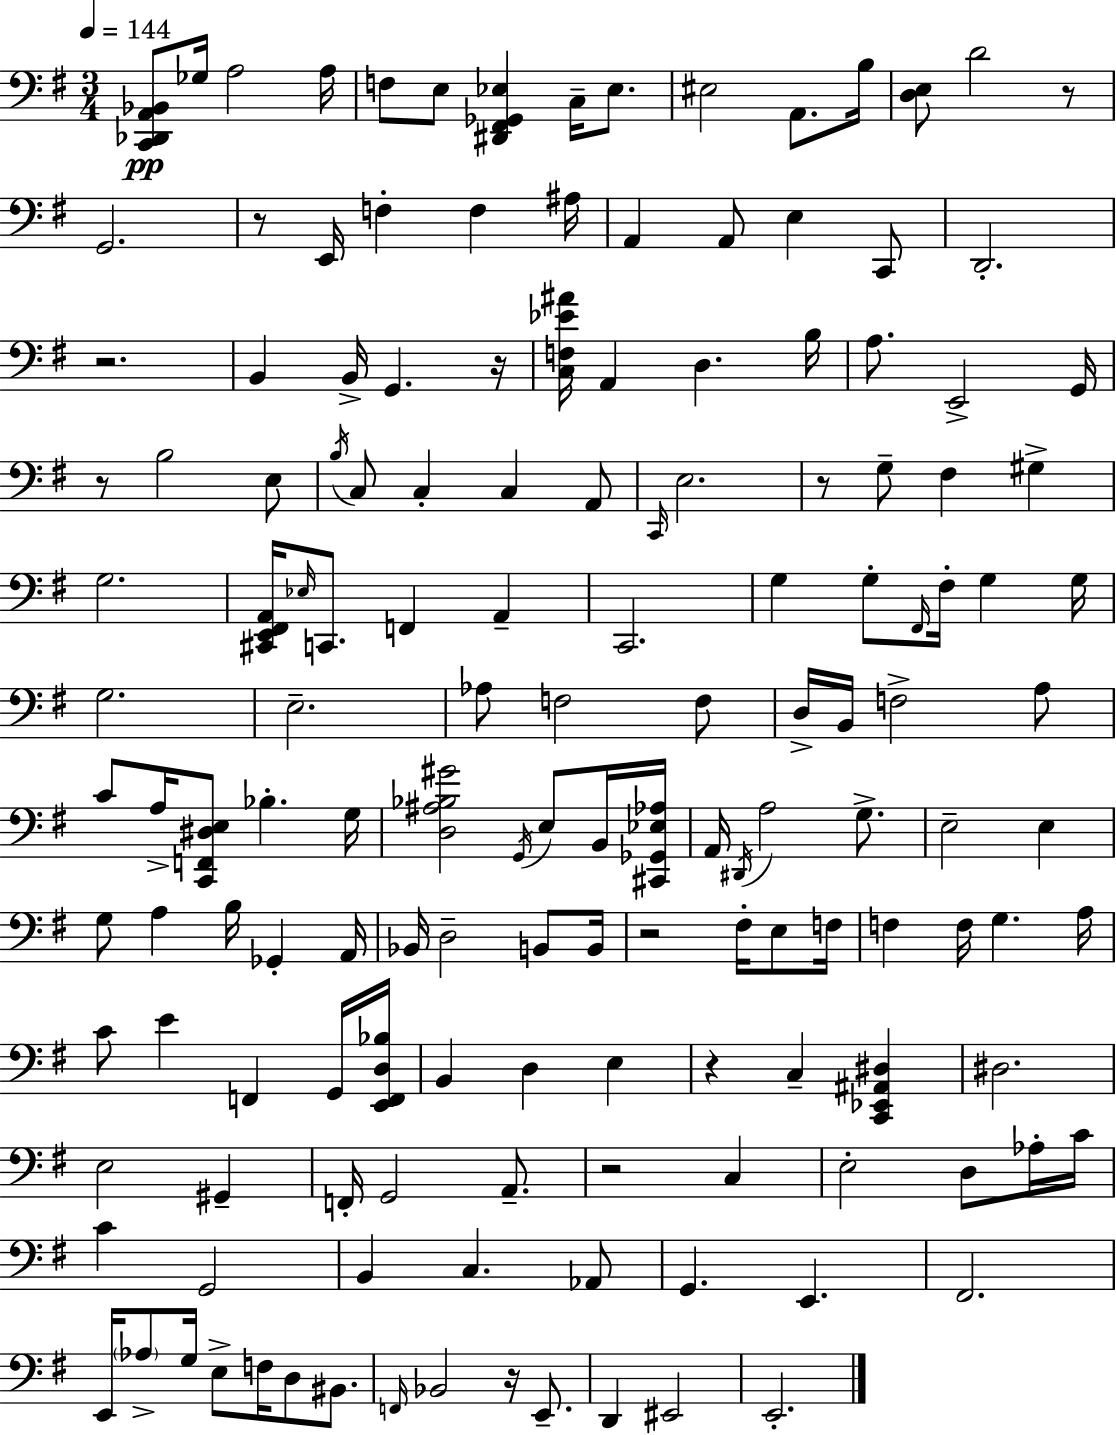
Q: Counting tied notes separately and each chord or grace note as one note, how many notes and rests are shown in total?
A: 152